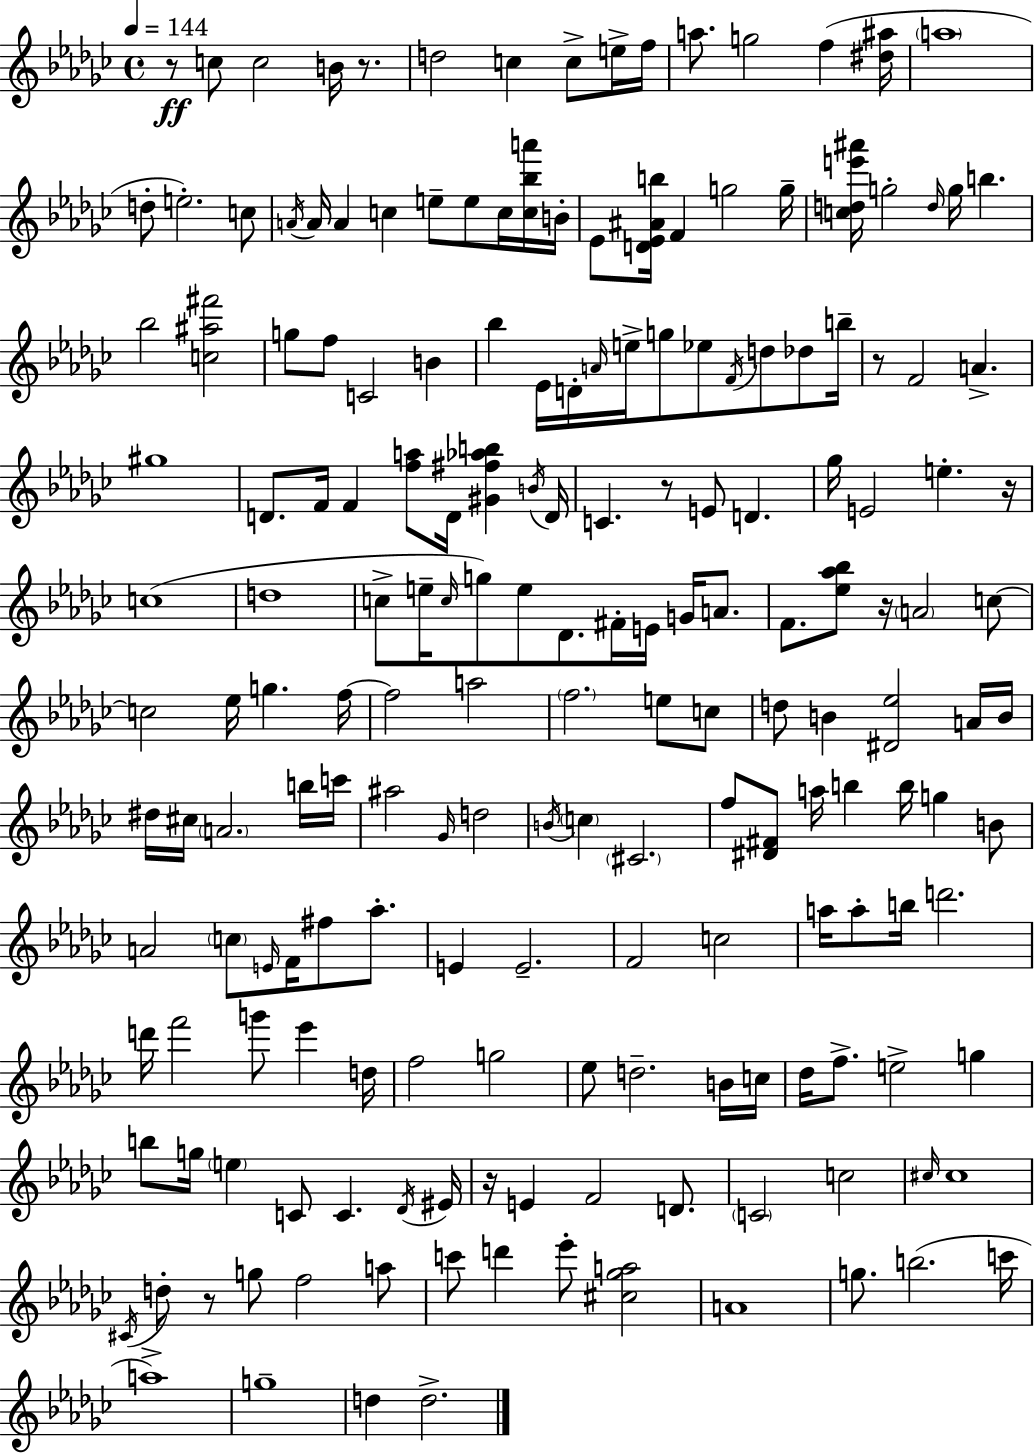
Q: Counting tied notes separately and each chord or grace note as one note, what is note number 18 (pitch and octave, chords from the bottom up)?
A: A4